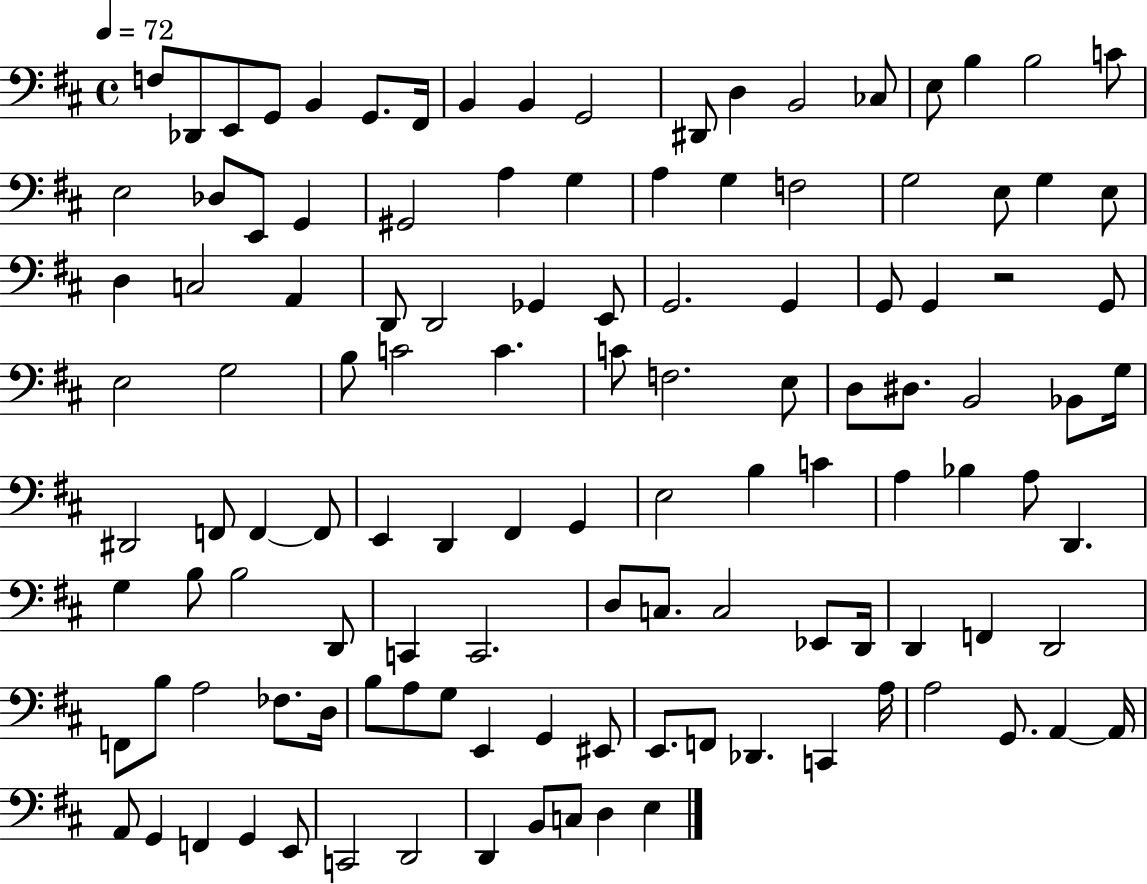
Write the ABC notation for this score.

X:1
T:
M:C
L:1/8
Q:1/4=72
K:D clef=bass
=F, _D,, E,, G,, B,,2 G,,3/2 ^F,,/2 | B,,2 B,,2 G,,4 | ^D,, =D,2 B,,4 _C, | E, B,2 B,4 =C |
E,4 _D, E,, G,,2 | ^G,,4 A,2 =G,2 | A,2 G,2 =F,4 | G,4 E, G,2 E, |
D,2 =C,4 A,,2 | D,, D,,4 _G,,2 E,, | G,,6 G,,2 | G,, G,,2 z4 G,, |
E,4 G,4 | B, =C4 =C3 | =C =F,6 E, | D, ^D,3/2 B,,4 _B,, G,/2 |
^D,,4 =F,, =F,,2- =F,, | E,,2 D,,2 F,,2 G,,2 | E,4 B,2 =C2 | A,2 _B,2 A, D,,3 |
G,2 B, B,4 D,, | =C,,2 =C,,6 | D, =C,3/2 =C,4 _E,, D,,/2 | D,,2 =F,,2 D,,4 |
=F,, B, A,4 _F,3/2 D,/2 | B, A, G, E,,2 G,,2 ^E,, | E,,3/2 =F,, _D,,3 =C,,2 A,/2 | A,4 G,,3/2 A,,2- A,,/2 |
A,, G,,2 =F,,2 G,,2 E,, | =C,,4 D,,4 | D,,2 B,, =C, D,2 E,2 |]